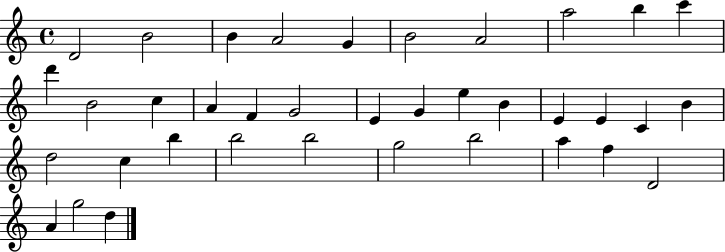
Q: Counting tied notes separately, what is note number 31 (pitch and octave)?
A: B5